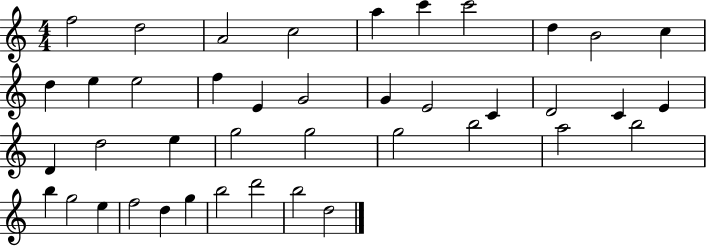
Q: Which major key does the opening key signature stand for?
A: C major